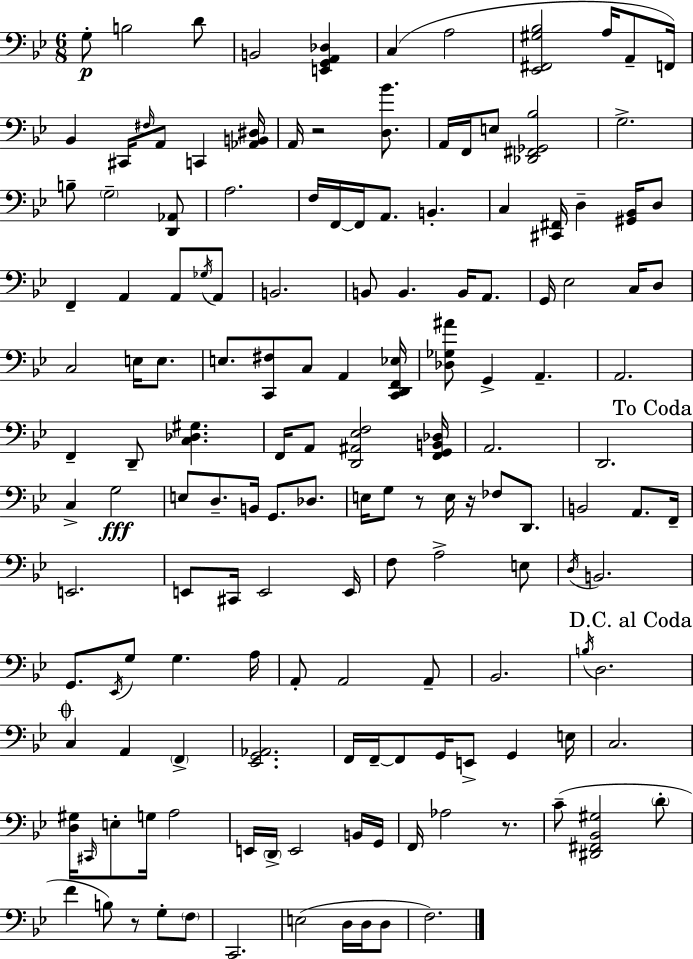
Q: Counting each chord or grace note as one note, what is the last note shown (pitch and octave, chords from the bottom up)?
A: F3